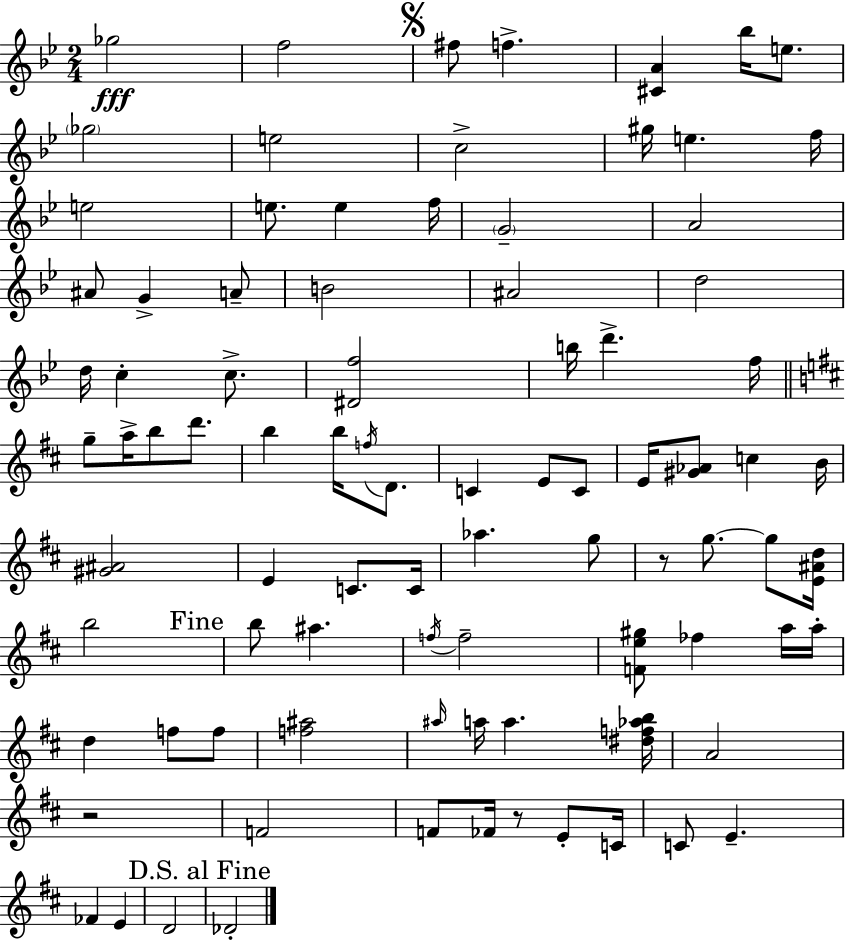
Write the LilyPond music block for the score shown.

{
  \clef treble
  \numericTimeSignature
  \time 2/4
  \key bes \major
  ges''2\fff | f''2 | \mark \markup { \musicglyph "scripts.segno" } fis''8 f''4.-> | <cis' a'>4 bes''16 e''8. | \break \parenthesize ges''2 | e''2 | c''2-> | gis''16 e''4. f''16 | \break e''2 | e''8. e''4 f''16 | \parenthesize g'2-- | a'2 | \break ais'8 g'4-> a'8-- | b'2 | ais'2 | d''2 | \break d''16 c''4-. c''8.-> | <dis' f''>2 | b''16 d'''4.-> f''16 | \bar "||" \break \key d \major g''8-- a''16-> b''8 d'''8. | b''4 b''16 \acciaccatura { f''16 } d'8. | c'4 e'8 c'8 | e'16 <gis' aes'>8 c''4 b'16 | \break <gis' ais'>2 | e'4 c'8. c'16 | aes''4. g''8 | r8 g''8.~ g''8 <e' ais' d''>16 | \break b''2 | \once \override Score.RehearsalMark.break-visibility = #begin-of-line-invisible \once \override Score.RehearsalMark.self-alignment-X = #RIGHT \mark "Fine" b''8 ais''4. | \acciaccatura { f''16 } f''2-- | <f' e'' gis''>8 fes''4 a''16 a''16-. | \break d''4 f''8 f''8 | <f'' ais''>2 | \grace { ais''16 } a''16 a''4. <dis'' f'' aes'' b''>16 | a'2 | \break r2 | f'2 | f'8 fes'16 r8 e'8-. c'16 | c'8 e'4.-- | \break fes'4 e'4 | d'2 | des'2-. | \once \override Score.RehearsalMark.break-visibility = #begin-of-line-invisible \once \override Score.RehearsalMark.self-alignment-X = #RIGHT \mark "D.S. al Fine" \bar "|."
}